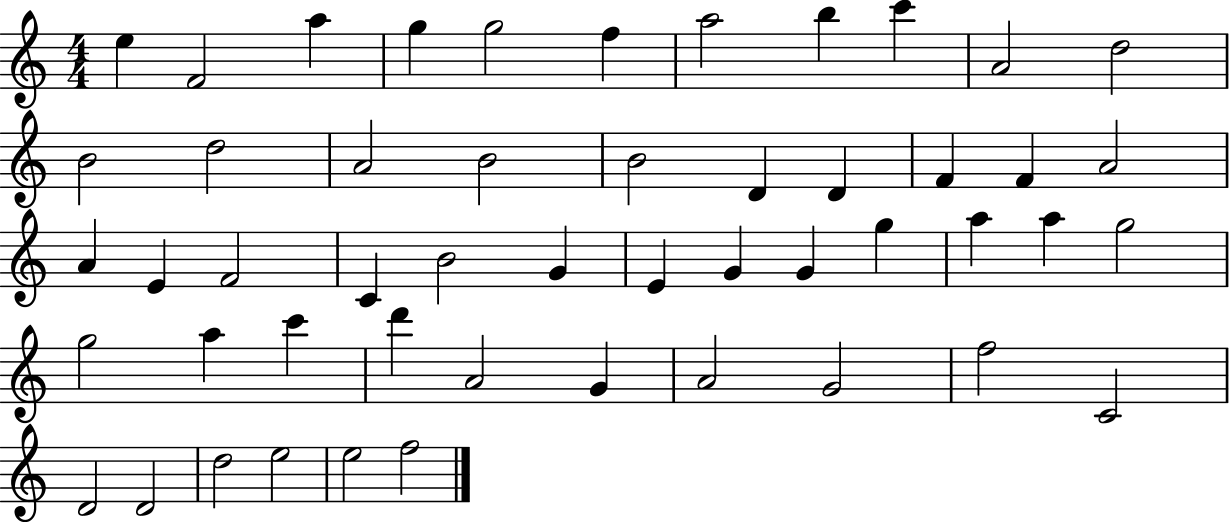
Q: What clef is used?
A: treble